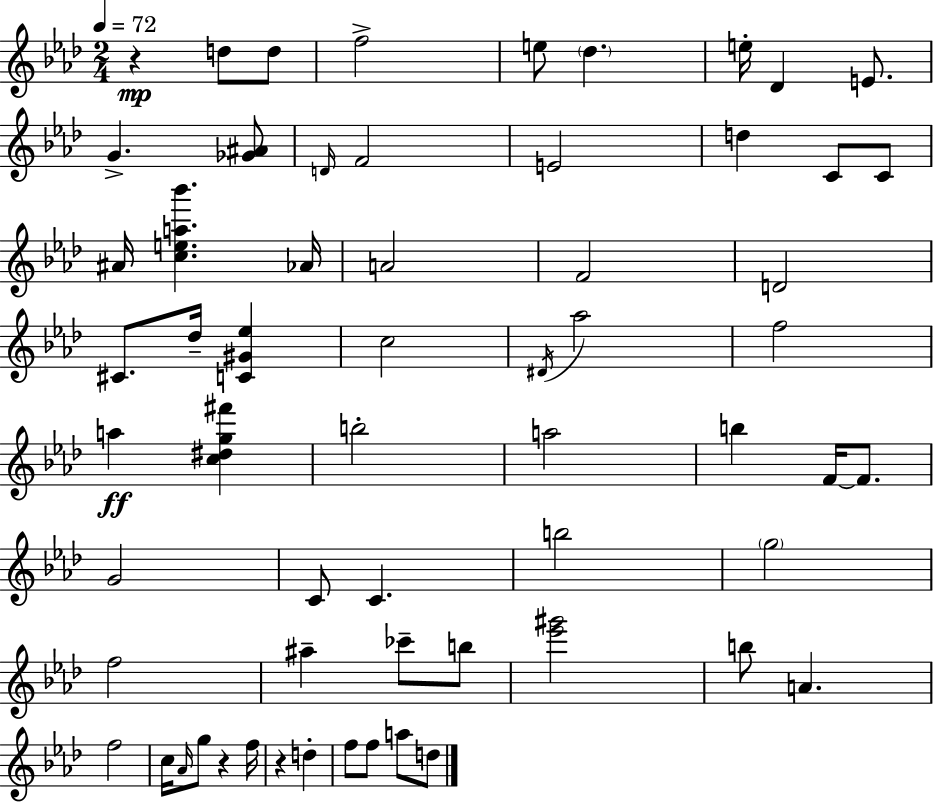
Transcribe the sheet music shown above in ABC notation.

X:1
T:
M:2/4
L:1/8
Q:1/4=72
K:Ab
!mp!z2 =d =d | !accent!f4 | =e d3 | .=e/2 D2 =E3/2 |
!accent!G3 [_G^A] | {=D/2} F4 | =E4 | =d2 C C |
^A/2 [c=e=ab']3 _A/2 | =A4 | F4 | =D4 |
^C3/2 !tenuto!d/2 [=C^Ge]2 | c4 | {/^D/2} a4 | f4 |
!ff!=a2 [c^dg^f']2 | .=b4 | =a4 | =b2 F/2- F3/2 |
G4 | C C3 | =b4 | g4 |
f4 | !tenuto!^a2 !tenuto!_c' =b | [e'^g']4 | =b =A3 |
f4 | c/2 {A/2} g z2 f/2 | z2 .=d2 | f f =a =d |]